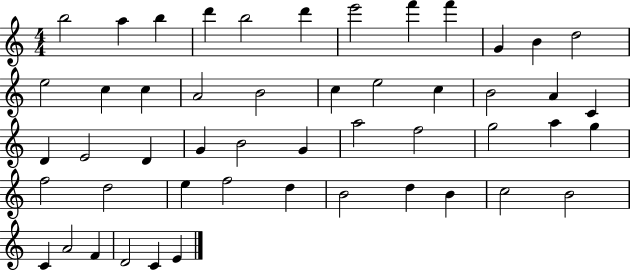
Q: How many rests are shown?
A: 0